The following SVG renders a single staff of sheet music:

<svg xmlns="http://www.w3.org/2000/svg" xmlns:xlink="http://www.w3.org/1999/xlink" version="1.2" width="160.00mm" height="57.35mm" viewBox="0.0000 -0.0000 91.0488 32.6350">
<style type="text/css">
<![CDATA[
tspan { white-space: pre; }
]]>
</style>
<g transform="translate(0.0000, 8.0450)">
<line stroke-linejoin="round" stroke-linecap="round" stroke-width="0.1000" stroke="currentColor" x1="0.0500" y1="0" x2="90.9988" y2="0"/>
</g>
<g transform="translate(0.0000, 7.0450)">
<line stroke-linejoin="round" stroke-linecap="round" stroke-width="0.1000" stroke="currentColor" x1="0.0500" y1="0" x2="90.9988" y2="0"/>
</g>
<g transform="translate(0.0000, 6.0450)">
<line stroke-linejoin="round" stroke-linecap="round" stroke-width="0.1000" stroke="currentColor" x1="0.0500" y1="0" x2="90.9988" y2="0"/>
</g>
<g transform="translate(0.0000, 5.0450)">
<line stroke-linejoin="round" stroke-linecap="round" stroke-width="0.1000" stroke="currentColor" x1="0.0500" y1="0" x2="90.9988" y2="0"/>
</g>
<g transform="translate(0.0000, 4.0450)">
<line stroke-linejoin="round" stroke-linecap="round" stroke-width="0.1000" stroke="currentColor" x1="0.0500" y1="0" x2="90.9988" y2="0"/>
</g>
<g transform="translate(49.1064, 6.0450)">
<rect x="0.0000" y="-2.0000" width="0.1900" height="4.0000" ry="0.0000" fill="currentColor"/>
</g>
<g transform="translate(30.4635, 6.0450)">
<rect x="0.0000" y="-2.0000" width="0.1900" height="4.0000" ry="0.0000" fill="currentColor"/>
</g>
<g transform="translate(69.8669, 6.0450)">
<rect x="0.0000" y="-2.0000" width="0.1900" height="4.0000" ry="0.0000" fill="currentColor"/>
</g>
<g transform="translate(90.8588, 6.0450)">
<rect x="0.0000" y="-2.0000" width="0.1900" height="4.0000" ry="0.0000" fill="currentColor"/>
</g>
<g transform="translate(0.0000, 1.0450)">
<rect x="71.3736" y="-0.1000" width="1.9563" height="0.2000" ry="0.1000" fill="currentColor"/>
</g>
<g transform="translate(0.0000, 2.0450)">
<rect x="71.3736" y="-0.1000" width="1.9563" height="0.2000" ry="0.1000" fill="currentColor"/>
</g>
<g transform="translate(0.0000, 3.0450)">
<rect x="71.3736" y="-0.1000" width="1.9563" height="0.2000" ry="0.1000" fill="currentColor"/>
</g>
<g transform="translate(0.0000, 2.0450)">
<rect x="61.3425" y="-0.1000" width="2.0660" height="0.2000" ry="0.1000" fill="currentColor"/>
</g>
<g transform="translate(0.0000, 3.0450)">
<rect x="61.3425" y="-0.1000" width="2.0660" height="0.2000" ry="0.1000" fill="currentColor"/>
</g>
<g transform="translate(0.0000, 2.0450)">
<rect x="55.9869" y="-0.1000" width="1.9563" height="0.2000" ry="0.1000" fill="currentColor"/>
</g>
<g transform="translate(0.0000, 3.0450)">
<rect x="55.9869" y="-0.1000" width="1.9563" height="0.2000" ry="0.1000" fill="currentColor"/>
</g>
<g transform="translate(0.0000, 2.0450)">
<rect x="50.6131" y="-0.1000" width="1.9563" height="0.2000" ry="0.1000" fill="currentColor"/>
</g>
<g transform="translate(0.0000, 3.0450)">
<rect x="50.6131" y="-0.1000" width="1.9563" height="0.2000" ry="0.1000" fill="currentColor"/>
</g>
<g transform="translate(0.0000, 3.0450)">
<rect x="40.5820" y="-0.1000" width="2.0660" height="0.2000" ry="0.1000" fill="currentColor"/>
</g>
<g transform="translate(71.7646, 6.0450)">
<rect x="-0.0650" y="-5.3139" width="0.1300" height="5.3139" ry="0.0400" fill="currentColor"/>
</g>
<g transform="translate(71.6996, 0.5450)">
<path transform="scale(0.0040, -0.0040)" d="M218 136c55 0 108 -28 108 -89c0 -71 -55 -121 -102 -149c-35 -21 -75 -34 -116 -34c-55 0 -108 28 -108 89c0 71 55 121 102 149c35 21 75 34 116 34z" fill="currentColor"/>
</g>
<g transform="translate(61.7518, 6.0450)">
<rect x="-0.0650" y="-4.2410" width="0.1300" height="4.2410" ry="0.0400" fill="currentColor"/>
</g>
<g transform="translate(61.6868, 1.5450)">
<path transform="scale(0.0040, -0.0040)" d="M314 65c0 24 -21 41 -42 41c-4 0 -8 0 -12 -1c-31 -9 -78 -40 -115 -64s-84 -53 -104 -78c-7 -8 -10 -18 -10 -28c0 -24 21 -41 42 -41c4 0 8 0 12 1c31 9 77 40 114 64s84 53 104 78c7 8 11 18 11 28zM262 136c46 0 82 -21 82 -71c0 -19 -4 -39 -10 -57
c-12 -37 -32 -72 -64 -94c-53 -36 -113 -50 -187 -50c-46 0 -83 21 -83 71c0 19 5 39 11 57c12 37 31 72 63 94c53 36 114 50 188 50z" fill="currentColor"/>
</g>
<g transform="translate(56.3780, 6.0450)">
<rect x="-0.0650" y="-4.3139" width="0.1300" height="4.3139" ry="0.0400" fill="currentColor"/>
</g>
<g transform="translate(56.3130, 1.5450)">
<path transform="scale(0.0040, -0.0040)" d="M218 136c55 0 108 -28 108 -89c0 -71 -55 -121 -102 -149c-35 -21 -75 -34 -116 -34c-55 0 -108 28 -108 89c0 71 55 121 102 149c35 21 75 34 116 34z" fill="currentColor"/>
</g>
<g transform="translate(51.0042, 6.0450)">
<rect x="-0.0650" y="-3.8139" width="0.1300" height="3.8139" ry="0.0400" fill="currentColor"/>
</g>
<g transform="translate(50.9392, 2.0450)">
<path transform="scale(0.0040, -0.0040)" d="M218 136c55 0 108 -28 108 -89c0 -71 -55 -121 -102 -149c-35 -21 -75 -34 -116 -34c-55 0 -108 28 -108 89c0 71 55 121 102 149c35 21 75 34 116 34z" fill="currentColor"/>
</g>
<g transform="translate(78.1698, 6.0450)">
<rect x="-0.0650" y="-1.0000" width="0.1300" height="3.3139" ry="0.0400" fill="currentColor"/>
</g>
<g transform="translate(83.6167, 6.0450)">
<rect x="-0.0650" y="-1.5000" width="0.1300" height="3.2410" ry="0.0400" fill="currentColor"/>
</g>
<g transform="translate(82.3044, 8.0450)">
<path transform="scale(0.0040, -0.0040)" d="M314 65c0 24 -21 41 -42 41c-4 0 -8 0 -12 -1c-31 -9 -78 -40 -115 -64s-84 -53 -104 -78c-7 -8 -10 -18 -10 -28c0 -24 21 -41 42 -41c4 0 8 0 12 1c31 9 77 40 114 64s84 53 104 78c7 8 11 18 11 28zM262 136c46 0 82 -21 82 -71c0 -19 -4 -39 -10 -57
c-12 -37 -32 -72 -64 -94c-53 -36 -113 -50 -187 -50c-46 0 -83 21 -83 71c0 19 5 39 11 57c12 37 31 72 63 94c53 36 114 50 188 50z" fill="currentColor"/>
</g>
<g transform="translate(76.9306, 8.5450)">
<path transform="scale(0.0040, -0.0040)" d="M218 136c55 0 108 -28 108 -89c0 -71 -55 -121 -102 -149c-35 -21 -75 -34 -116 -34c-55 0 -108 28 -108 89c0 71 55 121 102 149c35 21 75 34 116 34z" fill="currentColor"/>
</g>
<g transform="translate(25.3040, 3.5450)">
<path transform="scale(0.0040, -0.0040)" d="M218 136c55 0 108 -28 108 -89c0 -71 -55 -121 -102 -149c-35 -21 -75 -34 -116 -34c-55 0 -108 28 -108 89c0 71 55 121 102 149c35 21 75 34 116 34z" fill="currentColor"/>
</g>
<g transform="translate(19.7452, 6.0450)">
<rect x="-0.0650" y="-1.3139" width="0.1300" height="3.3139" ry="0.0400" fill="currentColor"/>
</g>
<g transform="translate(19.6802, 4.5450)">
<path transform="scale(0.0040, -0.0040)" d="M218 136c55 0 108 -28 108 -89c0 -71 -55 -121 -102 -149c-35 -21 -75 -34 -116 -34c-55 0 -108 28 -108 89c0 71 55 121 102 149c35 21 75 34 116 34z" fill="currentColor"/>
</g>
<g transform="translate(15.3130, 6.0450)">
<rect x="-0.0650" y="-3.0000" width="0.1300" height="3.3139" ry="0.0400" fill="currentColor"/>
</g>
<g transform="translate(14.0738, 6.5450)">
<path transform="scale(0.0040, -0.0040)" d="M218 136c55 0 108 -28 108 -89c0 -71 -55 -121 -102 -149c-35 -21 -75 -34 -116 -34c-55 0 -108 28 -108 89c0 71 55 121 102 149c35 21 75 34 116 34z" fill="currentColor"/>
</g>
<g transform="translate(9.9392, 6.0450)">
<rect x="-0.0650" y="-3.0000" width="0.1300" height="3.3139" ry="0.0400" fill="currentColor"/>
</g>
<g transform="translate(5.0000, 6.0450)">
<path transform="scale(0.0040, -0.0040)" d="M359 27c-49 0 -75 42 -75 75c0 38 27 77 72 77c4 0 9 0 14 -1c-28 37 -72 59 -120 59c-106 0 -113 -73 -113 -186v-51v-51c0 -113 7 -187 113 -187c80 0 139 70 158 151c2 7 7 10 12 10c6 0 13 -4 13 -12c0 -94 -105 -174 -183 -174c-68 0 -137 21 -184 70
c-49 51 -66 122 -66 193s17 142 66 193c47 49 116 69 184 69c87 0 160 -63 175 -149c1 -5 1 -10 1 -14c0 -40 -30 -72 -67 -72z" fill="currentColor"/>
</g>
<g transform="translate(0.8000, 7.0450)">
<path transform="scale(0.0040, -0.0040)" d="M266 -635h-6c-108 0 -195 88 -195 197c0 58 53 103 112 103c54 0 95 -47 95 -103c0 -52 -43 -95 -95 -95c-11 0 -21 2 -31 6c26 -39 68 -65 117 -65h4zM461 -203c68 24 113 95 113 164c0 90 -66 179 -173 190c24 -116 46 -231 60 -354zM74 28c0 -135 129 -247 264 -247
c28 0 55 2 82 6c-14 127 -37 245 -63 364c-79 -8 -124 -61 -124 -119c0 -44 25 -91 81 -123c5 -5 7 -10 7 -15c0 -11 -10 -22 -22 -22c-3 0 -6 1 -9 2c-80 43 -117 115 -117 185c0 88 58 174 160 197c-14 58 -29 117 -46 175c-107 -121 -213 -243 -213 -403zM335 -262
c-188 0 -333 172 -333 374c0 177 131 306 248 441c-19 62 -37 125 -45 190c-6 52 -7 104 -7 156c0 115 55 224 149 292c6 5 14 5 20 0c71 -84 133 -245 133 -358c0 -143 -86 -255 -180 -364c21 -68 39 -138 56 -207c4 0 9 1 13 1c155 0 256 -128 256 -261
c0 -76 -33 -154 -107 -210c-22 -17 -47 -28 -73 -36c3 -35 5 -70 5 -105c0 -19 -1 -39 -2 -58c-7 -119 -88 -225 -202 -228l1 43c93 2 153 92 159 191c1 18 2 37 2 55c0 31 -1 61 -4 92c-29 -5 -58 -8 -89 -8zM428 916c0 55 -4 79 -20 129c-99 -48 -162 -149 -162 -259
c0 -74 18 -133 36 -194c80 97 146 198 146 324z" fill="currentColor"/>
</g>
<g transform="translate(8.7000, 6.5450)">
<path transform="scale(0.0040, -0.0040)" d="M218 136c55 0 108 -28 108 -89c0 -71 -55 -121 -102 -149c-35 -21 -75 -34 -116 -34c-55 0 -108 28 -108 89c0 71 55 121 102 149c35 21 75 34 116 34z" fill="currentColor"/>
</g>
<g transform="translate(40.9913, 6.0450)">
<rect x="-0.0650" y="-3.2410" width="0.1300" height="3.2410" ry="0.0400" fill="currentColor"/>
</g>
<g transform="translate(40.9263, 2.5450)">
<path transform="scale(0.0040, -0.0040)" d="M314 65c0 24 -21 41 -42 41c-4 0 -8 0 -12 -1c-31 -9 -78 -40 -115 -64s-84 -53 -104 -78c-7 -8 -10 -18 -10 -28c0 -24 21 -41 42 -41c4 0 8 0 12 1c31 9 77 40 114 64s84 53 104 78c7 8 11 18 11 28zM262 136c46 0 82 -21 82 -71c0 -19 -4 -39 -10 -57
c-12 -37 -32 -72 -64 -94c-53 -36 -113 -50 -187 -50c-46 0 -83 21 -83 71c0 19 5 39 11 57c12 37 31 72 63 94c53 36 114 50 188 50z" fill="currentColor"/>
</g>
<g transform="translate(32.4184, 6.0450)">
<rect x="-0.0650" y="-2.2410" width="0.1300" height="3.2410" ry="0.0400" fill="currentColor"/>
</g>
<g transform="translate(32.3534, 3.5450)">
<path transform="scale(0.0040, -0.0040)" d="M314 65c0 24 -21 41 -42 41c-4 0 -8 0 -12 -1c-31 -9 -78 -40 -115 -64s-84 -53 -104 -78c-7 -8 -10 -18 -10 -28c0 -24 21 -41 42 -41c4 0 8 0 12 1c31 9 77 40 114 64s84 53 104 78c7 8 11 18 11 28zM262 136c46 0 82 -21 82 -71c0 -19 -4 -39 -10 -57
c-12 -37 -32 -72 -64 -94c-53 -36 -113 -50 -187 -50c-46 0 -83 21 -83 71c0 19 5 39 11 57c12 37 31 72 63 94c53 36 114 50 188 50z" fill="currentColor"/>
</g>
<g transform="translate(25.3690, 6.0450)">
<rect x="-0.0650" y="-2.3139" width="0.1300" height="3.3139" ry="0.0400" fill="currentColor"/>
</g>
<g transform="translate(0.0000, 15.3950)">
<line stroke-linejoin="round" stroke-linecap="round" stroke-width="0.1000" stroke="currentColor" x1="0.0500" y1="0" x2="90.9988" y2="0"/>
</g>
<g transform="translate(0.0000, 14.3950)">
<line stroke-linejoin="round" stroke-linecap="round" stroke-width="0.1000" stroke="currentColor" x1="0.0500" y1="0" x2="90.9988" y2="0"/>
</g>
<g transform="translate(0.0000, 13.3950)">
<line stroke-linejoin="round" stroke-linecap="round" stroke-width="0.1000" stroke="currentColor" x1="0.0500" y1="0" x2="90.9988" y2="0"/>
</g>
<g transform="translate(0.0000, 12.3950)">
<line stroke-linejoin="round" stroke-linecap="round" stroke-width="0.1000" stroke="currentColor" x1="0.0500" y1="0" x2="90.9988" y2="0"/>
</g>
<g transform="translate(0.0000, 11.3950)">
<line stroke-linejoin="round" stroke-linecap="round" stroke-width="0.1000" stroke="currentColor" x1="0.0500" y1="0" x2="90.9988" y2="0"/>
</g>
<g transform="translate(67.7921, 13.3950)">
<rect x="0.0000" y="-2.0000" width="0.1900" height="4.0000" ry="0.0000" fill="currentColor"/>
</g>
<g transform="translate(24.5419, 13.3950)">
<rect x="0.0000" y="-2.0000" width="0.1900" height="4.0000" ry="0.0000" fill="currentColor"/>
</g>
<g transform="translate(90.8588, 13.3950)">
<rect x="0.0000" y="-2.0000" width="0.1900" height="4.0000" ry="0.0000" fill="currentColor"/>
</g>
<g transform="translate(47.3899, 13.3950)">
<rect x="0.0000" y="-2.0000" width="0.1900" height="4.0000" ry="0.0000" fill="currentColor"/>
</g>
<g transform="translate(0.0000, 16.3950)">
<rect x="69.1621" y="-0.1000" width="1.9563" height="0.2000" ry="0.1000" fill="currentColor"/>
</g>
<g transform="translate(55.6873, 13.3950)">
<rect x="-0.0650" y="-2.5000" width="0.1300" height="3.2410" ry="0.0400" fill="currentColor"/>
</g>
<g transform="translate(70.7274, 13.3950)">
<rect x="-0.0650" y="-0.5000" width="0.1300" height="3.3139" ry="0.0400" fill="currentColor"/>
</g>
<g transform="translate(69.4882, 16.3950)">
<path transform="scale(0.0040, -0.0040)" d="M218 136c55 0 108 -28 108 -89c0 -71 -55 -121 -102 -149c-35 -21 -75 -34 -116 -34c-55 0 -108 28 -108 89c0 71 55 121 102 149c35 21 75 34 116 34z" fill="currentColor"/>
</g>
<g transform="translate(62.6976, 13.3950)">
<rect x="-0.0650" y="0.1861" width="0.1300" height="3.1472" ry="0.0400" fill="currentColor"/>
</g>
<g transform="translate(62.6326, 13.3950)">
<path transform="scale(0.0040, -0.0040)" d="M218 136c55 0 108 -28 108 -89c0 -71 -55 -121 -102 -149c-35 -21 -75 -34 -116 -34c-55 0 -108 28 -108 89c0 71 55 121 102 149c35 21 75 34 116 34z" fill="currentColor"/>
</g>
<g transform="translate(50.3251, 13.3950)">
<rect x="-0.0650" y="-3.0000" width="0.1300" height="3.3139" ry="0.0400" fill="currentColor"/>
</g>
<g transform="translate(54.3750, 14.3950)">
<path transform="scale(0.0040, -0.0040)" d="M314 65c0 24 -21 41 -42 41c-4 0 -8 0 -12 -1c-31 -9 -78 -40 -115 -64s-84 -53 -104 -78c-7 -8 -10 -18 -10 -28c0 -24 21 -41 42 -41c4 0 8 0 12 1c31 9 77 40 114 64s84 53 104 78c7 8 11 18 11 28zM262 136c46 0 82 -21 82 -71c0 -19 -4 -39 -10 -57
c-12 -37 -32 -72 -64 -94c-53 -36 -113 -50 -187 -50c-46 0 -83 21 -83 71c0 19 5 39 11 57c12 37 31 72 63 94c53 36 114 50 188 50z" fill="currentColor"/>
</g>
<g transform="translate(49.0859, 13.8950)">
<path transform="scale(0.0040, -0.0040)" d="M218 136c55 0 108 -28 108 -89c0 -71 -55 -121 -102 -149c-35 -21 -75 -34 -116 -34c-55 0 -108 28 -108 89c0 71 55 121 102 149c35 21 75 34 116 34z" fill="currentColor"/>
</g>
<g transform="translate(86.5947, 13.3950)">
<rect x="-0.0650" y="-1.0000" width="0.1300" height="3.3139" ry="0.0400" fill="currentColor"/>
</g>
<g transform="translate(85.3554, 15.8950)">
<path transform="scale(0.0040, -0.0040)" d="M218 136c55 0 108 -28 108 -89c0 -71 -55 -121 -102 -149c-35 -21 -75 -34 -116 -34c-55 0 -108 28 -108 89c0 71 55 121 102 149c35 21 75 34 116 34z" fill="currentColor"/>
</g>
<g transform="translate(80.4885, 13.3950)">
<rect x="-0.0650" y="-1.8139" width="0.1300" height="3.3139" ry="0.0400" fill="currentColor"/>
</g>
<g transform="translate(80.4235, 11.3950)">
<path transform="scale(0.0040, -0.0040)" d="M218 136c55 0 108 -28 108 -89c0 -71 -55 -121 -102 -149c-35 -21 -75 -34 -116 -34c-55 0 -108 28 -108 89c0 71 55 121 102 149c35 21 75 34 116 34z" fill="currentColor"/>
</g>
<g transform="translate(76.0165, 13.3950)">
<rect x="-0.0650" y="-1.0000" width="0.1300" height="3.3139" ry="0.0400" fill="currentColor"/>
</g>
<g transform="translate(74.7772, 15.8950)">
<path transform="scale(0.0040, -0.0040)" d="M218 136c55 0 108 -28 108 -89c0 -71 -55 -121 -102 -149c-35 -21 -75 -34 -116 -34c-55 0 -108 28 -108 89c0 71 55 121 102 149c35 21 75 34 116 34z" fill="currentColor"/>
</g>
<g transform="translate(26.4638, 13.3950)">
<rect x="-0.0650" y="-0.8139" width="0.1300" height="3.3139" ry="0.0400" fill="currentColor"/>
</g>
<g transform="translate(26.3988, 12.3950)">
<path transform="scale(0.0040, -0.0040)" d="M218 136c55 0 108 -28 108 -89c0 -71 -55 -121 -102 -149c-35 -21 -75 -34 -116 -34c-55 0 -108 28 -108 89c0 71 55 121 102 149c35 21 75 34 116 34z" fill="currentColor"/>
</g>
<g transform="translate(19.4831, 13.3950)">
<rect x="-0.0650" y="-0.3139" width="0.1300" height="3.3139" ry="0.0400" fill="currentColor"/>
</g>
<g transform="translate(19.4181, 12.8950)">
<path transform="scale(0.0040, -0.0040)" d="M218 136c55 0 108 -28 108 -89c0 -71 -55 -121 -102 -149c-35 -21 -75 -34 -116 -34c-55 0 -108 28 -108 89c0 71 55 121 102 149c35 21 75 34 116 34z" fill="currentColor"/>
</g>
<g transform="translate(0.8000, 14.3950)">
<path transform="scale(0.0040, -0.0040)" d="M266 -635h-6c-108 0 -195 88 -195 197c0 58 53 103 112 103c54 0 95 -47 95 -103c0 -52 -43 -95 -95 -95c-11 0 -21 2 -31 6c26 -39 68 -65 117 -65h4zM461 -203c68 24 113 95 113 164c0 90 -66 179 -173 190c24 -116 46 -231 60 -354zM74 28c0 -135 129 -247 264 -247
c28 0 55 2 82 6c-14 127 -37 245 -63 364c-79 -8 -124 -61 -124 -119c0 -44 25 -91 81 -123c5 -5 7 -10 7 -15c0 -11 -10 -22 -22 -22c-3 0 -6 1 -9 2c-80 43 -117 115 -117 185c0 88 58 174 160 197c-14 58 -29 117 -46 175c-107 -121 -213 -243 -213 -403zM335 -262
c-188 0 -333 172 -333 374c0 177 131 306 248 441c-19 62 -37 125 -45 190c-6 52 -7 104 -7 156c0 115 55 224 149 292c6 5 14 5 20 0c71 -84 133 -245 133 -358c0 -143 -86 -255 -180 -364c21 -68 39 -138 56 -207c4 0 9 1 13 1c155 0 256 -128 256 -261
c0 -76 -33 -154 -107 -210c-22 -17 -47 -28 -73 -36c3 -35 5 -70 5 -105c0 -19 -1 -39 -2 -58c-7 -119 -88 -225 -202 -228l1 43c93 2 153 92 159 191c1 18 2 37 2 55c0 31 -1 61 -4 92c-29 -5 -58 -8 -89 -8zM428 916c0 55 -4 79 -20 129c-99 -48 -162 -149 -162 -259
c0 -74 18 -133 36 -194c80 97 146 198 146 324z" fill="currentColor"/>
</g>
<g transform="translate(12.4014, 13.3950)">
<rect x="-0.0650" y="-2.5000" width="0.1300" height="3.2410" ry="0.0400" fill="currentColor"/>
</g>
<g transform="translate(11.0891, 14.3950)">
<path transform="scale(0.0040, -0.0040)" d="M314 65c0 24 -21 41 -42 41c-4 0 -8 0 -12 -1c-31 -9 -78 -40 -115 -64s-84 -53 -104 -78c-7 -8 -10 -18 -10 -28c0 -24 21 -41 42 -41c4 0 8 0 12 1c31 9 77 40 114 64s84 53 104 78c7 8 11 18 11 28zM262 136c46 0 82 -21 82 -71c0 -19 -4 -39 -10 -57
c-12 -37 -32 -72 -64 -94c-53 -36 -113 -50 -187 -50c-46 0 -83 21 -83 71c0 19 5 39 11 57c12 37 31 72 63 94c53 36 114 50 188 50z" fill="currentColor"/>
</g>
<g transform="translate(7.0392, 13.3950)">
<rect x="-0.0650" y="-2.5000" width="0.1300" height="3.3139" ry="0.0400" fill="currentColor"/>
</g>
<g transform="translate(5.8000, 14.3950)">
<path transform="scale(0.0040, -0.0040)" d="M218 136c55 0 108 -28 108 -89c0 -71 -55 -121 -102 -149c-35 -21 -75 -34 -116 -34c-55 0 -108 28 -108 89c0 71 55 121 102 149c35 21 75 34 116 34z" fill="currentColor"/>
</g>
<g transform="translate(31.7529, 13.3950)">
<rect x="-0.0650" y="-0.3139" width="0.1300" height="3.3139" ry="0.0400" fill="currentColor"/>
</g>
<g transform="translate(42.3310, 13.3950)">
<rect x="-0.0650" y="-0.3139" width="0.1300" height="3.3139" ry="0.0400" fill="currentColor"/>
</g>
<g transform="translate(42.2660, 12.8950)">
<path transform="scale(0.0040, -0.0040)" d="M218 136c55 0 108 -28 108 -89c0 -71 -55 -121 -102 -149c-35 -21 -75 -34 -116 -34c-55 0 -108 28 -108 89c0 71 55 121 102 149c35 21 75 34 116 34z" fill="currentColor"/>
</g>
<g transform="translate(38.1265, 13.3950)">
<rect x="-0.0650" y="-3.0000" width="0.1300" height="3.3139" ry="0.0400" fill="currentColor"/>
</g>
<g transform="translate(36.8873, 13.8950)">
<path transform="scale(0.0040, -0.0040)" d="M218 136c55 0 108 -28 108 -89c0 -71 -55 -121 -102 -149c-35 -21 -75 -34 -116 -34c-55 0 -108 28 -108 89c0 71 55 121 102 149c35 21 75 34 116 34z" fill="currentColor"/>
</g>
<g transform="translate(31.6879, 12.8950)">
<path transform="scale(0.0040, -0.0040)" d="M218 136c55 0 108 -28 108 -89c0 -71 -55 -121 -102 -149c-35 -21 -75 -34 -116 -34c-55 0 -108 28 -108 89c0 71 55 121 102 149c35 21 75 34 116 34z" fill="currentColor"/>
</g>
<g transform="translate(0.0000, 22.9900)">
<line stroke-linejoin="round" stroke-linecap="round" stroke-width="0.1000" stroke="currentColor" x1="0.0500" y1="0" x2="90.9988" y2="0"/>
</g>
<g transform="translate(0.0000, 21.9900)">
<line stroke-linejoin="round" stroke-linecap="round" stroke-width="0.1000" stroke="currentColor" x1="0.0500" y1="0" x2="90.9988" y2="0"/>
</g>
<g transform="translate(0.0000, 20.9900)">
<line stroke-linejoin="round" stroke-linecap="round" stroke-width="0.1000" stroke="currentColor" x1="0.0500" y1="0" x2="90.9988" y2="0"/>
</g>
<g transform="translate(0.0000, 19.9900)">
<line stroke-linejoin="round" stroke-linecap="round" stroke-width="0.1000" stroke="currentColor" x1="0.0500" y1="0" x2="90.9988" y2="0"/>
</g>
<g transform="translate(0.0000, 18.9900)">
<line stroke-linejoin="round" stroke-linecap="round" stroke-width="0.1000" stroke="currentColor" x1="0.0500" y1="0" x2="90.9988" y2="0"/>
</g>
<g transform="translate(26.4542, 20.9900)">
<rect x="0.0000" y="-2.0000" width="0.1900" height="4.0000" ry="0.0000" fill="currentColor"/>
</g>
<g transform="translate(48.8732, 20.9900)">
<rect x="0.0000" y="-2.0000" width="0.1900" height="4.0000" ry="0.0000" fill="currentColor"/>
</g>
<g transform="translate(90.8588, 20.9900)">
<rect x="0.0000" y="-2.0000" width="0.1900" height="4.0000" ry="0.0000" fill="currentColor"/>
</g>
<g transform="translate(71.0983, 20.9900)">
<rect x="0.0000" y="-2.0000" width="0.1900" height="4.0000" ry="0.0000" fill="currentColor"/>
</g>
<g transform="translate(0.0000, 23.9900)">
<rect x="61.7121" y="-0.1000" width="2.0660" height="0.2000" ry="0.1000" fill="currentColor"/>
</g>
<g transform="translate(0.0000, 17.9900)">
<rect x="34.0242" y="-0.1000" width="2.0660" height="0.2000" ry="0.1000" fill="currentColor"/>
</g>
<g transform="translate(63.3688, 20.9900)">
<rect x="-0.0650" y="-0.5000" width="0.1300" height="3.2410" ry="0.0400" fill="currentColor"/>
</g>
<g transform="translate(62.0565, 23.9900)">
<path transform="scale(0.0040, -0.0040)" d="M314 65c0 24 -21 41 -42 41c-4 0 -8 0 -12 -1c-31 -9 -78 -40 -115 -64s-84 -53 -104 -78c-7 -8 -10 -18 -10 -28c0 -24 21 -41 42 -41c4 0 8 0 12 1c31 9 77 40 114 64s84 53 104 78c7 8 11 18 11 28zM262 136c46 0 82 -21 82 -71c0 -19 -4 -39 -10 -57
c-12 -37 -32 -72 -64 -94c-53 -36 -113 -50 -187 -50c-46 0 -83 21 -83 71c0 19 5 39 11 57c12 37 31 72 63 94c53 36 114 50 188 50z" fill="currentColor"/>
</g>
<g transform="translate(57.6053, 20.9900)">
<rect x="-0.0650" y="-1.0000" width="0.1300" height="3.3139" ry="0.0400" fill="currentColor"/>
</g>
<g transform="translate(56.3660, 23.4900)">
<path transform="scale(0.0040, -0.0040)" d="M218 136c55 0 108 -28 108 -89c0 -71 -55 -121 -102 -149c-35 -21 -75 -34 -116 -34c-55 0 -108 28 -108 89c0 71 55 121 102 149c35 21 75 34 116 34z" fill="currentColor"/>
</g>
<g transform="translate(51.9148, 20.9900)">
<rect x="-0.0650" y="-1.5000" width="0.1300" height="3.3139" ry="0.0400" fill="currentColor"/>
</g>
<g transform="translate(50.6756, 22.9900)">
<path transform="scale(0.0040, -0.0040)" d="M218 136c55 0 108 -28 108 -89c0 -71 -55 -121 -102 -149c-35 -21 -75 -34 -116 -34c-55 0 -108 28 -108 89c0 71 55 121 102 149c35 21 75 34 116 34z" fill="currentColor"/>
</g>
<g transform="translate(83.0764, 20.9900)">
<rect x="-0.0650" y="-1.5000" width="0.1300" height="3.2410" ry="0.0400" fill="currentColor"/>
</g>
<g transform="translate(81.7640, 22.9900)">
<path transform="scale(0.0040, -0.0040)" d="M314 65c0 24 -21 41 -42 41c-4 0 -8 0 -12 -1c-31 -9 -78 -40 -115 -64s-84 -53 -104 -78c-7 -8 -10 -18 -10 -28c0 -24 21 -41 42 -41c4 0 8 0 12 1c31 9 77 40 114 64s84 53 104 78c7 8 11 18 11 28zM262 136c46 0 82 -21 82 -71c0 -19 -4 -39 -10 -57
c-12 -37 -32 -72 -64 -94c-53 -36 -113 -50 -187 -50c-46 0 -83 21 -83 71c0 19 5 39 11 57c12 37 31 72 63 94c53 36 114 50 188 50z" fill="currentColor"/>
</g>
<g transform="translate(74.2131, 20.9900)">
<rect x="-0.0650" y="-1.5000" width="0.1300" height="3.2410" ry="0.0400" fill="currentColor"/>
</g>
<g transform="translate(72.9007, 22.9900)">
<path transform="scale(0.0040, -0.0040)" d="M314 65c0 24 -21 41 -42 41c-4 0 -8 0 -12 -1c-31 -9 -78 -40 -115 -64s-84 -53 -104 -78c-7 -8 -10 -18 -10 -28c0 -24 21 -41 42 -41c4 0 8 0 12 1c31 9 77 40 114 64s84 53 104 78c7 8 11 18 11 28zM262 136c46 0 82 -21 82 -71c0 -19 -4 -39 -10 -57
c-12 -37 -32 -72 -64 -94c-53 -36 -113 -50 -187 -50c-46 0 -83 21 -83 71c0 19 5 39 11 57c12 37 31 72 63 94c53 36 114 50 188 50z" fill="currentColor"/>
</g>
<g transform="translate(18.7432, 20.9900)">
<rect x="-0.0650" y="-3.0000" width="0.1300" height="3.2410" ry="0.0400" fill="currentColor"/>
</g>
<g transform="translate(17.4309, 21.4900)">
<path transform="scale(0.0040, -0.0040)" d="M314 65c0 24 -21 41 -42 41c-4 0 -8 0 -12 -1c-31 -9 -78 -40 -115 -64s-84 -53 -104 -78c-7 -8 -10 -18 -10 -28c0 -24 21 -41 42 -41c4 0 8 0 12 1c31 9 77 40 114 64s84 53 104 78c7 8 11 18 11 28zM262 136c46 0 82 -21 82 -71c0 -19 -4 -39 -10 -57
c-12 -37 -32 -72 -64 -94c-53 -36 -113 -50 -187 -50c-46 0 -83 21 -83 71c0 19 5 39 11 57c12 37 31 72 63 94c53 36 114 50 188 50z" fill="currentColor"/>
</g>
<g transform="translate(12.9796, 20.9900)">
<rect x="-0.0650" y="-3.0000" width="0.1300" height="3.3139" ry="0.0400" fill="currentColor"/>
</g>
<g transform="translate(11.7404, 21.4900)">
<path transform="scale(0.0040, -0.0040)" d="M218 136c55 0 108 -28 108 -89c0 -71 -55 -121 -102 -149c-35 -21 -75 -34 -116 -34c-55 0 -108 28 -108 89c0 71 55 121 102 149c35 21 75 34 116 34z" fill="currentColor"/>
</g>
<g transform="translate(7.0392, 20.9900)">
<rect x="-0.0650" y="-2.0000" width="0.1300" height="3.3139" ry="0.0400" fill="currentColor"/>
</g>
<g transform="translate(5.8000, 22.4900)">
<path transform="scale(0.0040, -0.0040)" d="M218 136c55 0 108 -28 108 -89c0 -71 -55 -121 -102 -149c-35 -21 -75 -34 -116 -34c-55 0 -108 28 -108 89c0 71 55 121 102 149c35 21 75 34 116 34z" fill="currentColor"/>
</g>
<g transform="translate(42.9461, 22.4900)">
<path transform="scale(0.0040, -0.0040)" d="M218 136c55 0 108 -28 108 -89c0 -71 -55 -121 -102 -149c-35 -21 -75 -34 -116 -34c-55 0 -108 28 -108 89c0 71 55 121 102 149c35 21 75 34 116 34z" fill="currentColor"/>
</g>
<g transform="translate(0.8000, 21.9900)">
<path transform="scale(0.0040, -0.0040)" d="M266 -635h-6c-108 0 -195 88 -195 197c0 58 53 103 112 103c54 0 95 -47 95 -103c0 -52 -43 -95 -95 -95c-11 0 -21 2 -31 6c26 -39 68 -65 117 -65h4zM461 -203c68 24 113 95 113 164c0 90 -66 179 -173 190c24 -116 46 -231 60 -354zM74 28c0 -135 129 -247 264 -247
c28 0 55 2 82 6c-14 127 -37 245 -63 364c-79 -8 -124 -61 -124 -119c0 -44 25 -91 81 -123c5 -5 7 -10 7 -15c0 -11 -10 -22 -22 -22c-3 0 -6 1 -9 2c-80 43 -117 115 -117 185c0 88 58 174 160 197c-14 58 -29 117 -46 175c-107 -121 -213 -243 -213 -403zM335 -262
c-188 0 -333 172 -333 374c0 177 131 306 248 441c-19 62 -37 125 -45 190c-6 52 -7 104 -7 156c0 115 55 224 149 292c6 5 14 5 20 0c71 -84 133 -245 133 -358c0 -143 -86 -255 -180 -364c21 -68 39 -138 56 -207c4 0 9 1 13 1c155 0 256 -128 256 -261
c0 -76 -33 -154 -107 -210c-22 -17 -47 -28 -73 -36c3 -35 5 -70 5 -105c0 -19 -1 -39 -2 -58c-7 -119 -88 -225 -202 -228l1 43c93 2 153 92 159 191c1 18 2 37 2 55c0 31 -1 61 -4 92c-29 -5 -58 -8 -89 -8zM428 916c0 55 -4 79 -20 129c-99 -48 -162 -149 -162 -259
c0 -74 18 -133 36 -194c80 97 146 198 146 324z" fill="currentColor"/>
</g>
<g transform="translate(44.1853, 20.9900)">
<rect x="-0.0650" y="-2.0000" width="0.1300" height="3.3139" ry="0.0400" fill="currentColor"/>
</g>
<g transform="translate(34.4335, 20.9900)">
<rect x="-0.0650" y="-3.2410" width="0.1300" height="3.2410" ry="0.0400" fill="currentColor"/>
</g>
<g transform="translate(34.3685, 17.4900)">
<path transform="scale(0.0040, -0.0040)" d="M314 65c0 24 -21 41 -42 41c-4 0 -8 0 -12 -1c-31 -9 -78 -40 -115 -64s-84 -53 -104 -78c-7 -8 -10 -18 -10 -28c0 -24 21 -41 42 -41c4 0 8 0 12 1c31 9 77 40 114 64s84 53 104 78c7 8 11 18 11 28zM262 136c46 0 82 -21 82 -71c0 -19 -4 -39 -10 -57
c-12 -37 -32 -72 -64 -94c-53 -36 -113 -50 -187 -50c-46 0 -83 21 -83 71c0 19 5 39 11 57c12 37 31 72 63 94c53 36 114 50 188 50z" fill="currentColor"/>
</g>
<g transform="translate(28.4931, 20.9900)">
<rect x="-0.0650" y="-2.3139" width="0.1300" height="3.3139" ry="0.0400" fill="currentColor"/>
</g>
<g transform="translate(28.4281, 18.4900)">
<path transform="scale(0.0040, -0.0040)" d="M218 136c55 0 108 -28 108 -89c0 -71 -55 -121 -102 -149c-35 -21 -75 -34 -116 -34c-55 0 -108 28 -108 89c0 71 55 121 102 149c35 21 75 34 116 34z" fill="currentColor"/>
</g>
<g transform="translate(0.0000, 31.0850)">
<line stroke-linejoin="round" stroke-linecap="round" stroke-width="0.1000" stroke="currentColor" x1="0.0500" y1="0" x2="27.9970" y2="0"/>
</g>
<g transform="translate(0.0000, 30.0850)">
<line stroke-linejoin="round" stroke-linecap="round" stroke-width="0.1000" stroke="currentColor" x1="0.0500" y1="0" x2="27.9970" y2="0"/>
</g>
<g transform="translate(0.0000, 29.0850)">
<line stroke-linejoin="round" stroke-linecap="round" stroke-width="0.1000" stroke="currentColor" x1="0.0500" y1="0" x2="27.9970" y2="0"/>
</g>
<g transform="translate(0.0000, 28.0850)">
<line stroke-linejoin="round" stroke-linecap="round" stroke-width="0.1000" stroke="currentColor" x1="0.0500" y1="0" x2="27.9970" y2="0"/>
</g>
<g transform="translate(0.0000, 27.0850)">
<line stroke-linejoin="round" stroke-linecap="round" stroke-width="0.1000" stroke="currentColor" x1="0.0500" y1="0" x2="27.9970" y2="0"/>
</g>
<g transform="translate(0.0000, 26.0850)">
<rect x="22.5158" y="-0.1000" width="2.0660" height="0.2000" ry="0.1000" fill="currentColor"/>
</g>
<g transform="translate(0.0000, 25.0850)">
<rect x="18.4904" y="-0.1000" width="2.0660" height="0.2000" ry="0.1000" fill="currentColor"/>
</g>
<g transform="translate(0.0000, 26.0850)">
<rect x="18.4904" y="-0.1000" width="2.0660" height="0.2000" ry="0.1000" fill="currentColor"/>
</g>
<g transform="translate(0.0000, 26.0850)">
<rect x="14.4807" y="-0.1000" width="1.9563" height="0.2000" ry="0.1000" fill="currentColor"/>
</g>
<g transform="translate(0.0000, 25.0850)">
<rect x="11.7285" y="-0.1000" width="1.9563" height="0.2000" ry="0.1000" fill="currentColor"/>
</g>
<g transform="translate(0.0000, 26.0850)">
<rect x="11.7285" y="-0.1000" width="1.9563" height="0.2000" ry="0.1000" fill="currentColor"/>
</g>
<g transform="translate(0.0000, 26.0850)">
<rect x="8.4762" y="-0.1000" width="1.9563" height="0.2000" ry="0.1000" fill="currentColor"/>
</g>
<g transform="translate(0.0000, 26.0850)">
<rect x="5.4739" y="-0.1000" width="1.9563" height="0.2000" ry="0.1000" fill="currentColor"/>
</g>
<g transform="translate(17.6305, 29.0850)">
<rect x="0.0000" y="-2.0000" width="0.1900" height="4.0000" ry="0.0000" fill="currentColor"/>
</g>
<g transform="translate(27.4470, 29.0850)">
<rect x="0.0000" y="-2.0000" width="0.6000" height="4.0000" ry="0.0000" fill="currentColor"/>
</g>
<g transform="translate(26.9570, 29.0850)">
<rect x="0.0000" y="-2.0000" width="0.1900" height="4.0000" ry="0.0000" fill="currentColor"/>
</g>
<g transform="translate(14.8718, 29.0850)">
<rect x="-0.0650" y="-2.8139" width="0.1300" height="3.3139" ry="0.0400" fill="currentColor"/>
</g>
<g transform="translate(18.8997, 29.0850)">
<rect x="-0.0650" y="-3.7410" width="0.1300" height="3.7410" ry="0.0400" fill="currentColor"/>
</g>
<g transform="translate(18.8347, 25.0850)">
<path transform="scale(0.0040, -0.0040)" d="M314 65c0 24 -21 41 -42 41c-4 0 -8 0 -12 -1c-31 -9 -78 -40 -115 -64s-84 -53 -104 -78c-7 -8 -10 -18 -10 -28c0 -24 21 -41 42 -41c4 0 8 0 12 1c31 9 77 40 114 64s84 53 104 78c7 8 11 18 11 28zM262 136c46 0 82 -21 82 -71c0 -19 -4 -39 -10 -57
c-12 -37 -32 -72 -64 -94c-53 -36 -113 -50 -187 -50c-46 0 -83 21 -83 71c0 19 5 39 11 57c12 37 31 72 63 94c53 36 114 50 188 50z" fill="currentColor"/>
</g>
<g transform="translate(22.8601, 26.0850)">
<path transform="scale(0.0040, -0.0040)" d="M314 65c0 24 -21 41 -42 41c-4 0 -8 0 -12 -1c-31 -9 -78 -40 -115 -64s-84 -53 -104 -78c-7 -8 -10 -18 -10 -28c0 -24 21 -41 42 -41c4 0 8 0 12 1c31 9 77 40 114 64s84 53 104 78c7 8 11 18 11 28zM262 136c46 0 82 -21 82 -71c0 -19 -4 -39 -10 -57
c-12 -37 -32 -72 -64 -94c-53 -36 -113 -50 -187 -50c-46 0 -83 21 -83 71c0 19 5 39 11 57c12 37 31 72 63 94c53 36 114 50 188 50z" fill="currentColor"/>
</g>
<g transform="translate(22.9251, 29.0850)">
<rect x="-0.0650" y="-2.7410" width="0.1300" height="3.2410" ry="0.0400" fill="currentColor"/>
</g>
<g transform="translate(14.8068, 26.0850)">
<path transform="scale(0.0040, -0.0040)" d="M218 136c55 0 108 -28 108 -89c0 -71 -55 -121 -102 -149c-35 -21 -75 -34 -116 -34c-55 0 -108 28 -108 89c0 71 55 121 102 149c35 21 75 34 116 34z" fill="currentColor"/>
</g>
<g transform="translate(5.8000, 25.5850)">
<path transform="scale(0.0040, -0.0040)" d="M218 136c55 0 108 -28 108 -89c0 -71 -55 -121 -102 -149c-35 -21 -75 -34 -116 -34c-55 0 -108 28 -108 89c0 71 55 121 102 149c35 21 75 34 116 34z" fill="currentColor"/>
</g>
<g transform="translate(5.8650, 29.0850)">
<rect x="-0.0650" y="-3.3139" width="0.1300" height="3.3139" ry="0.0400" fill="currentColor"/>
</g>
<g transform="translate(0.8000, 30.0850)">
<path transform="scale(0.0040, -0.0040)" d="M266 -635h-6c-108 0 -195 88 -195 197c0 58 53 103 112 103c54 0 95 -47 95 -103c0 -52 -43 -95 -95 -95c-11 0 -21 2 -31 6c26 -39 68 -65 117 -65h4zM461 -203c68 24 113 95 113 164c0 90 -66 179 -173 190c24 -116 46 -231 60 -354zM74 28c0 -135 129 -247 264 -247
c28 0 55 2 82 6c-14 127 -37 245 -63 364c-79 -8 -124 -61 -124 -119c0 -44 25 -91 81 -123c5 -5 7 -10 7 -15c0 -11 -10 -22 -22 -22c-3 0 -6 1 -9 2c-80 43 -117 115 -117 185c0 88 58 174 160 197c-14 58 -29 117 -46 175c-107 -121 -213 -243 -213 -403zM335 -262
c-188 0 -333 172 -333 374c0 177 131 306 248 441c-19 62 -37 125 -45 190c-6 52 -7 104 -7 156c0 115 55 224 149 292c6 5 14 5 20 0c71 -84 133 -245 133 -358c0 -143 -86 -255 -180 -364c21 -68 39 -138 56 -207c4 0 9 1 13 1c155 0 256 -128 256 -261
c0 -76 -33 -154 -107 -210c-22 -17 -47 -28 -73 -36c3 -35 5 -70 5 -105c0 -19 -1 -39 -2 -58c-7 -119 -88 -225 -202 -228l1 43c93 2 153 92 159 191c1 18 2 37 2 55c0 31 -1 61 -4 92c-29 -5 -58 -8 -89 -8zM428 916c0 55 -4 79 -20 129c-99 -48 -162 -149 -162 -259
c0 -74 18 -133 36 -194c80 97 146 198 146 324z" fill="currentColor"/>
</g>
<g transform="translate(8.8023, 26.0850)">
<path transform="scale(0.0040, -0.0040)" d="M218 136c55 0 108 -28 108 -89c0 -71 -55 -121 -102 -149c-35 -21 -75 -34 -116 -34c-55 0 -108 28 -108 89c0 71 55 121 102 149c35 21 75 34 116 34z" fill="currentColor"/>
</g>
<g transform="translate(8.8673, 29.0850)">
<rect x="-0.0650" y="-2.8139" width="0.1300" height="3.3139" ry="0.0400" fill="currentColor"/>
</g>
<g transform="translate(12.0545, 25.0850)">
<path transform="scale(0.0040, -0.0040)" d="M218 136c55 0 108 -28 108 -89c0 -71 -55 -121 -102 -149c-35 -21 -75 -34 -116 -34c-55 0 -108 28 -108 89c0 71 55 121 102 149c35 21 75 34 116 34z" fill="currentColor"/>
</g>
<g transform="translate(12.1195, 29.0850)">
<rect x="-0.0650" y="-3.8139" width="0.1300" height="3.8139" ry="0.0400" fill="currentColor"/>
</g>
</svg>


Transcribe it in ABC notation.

X:1
T:
M:C
L:1/8
K:C
A2 A2 e2 g2 | g4 b4 | c'2 d'2 d'4 | f'2 D2 E4 |
G2 G4 c2 | d2 c2 A2 c2 | A2 G4 B2 | C2 D2 f2 D2 |
F2 A2 A4 | g2 b4 F2 | E2 D2 C4 | E4 E4 |
b2 a2 c'2 a2 | c'4 a4 |]